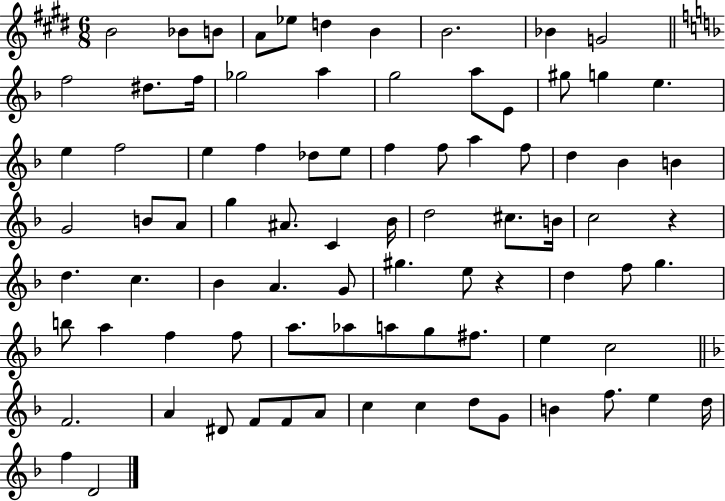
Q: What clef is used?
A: treble